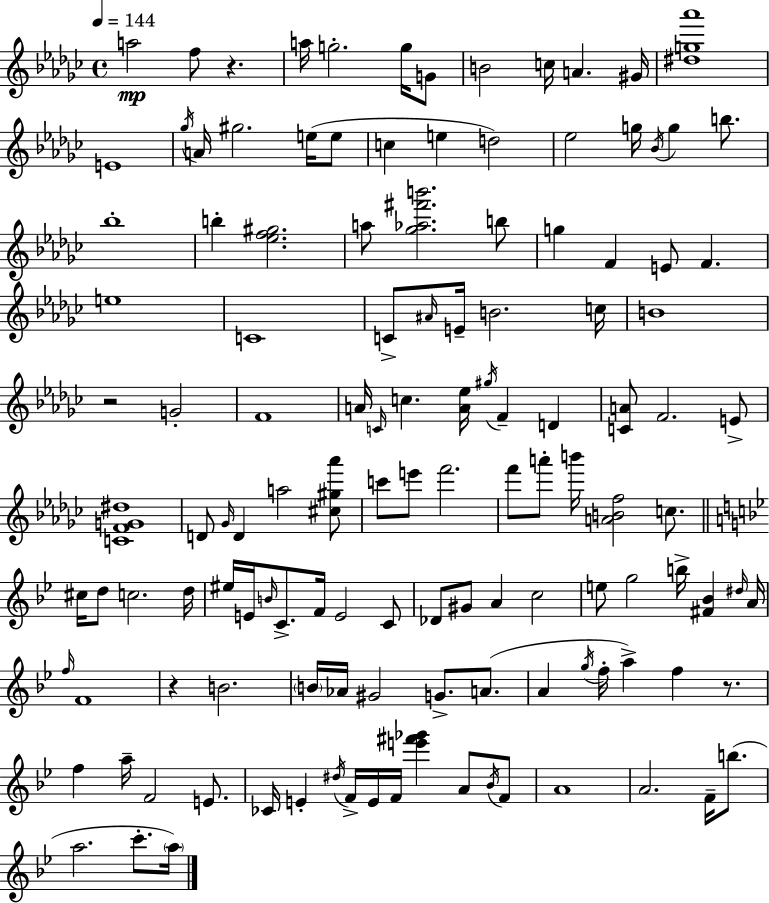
{
  \clef treble
  \time 4/4
  \defaultTimeSignature
  \key ees \minor
  \tempo 4 = 144
  a''2\mp f''8 r4. | a''16 g''2.-. g''16 g'8 | b'2 c''16 a'4. gis'16 | <dis'' g'' aes'''>1 | \break e'1 | \acciaccatura { ges''16 } a'16 gis''2. e''16( e''8 | c''4 e''4 d''2) | ees''2 g''16 \acciaccatura { bes'16 } g''4 b''8. | \break bes''1-. | b''4-. <ees'' f'' gis''>2. | a''8 <ges'' aes'' fis''' b'''>2. b''8 | g''4 f'4 e'8 f'4. | \break e''1 | c'1 | c'8-> \grace { ais'16 } e'16-- b'2. c''16 | b'1 | \break r2 g'2-. | f'1 | a'16 \grace { c'16 } c''4. <a' ees''>16 \acciaccatura { gis''16 } f'4-- d'4 | <c' a'>8 f'2. e'8-> | \break <c' f' g' dis''>1 | d'8 \grace { ges'16 } d'4 a''2 <cis'' gis'' aes'''>8 | c'''8 e'''8 f'''2. | f'''8 a'''8-. b'''16 <a' b' f''>2 c''8. | \break \bar "||" \break \key bes \major cis''16 d''8 c''2. d''16 | eis''16 e'16 \grace { b'16 } c'8.-> f'16 e'2 c'8 | des'8 gis'8 a'4 c''2 | e''8 g''2 b''16-> <fis' bes'>4 \grace { dis''16 } a'16 | \break \grace { f''16 } f'1 | r4 b'2. | \parenthesize b'16 aes'16 gis'2 g'8.-> a'8.( | a'4 \acciaccatura { g''16 } f''16-. a''4->) f''4 r8. | \break f''4 a''16-- f'2 e'8. | ces'16 e'4-. \acciaccatura { dis''16 } f'16-> e'16 f'16 <e''' fis''' ges'''>4 a'8 \acciaccatura { bes'16 } f'8 | a'1 | a'2. f'16-- b''8.( | \break a''2. c'''8.-. \parenthesize a''16) | \bar "|."
}